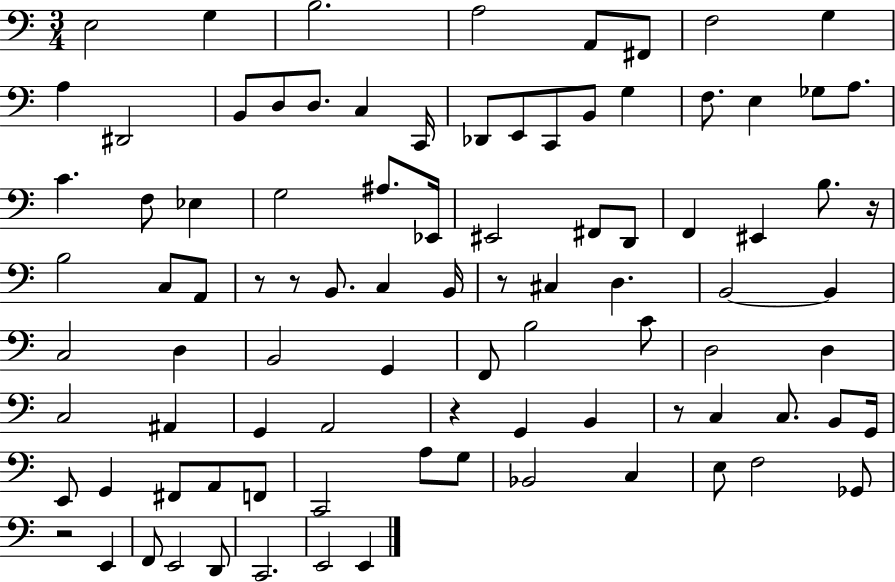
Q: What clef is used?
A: bass